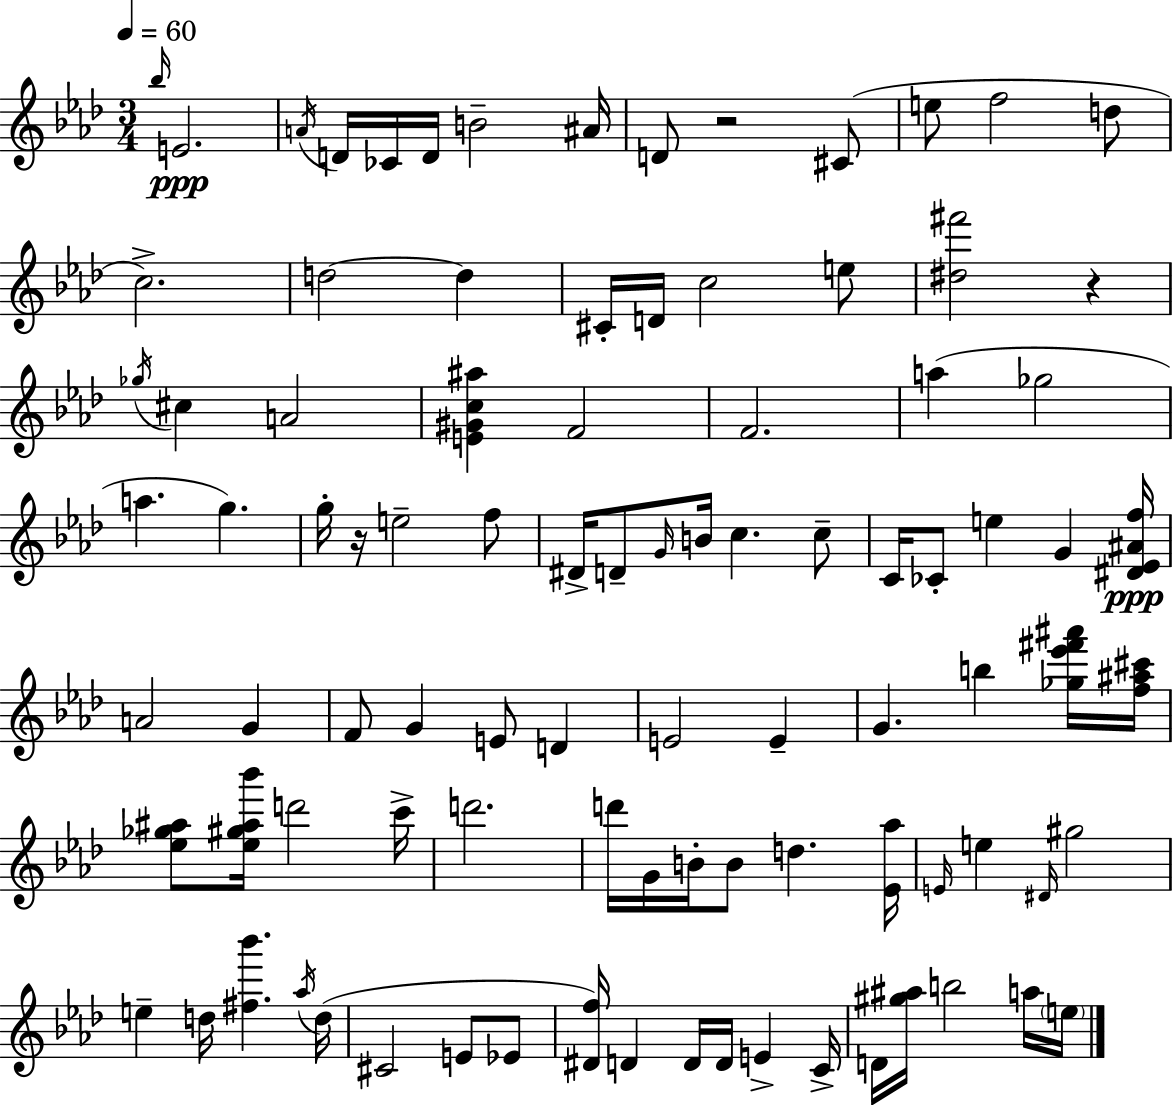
{
  \clef treble
  \numericTimeSignature
  \time 3/4
  \key f \minor
  \tempo 4 = 60
  \grace { bes''16 }\ppp e'2. | \acciaccatura { a'16 } d'16 ces'16 d'16 b'2-- ais'16 | d'8 r2 cis'8( | e''8 f''2 d''8 | \break c''2.->) | d''2~ d''4 | cis'16-. d'16 c''2 e''8 | <dis'' fis'''>2 r4 | \break \acciaccatura { ges''16 } cis''4 a'2 | <e' gis' c'' ais''>4 f'2 | f'2. | a''4( ges''2 | \break a''4. g''4.) | g''16-. r16 e''2-- f''8 | dis'16-> d'8-- \grace { g'16 } b'16 c''4. c''8-- | c'16 ces'8-. e''4 g'4 <dis' ees' ais' f''>16\ppp | \break a'2 g'4 | f'8 g'4 e'8 d'4 | e'2 e'4-- | g'4. b''4 <ges'' ees''' fis''' ais'''>16 <f'' ais'' cis'''>16 | \break <ees'' ges'' ais''>8 <ees'' gis'' ais'' bes'''>16 d'''2 c'''16-> | d'''2. | d'''16 g'16 b'16-. b'8 d''4. <ees' aes''>16 | \grace { e'16 } e''4 \grace { dis'16 } gis''2 | \break e''4-- d''16 <fis'' bes'''>4. \acciaccatura { aes''16 }( d''16 | cis'2 e'8 ees'8 | <dis' f''>16) d'4 d'16 d'16 e'4-> c'16-> | d'16 <gis'' ais''>16 b''2 a''16 \parenthesize e''16 | \break \bar "|."
}